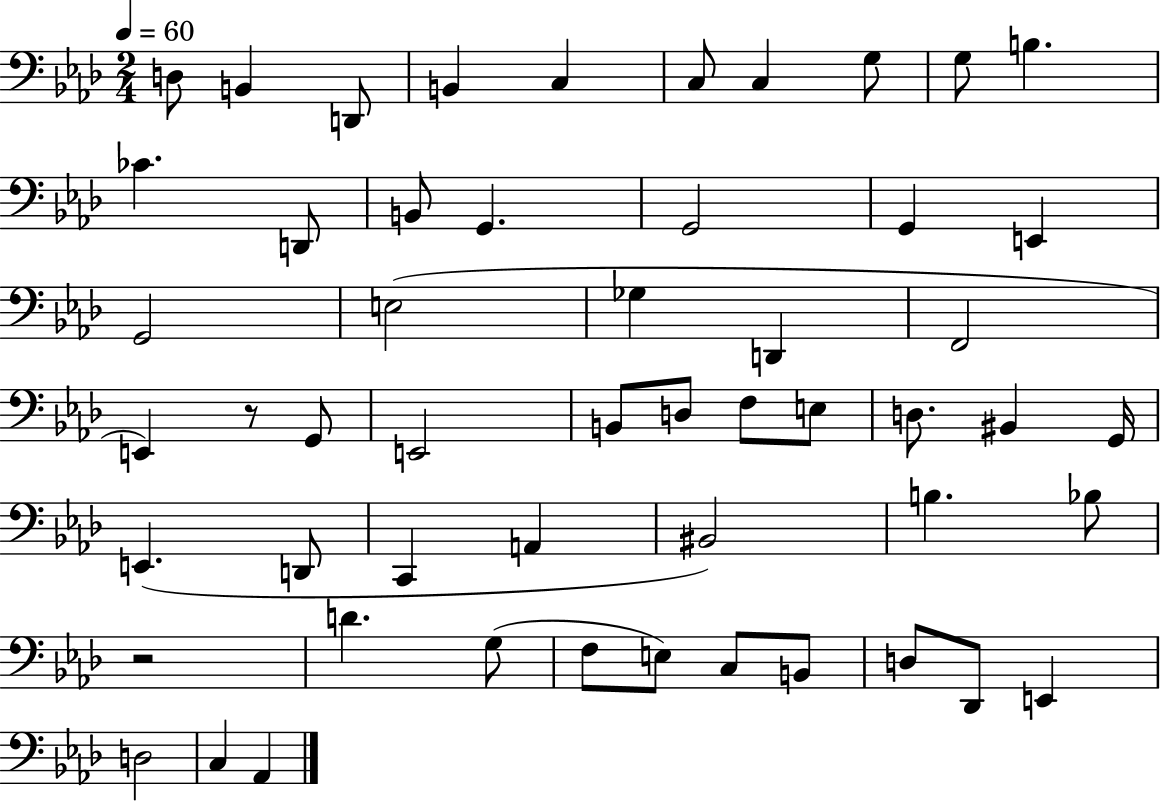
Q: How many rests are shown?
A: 2